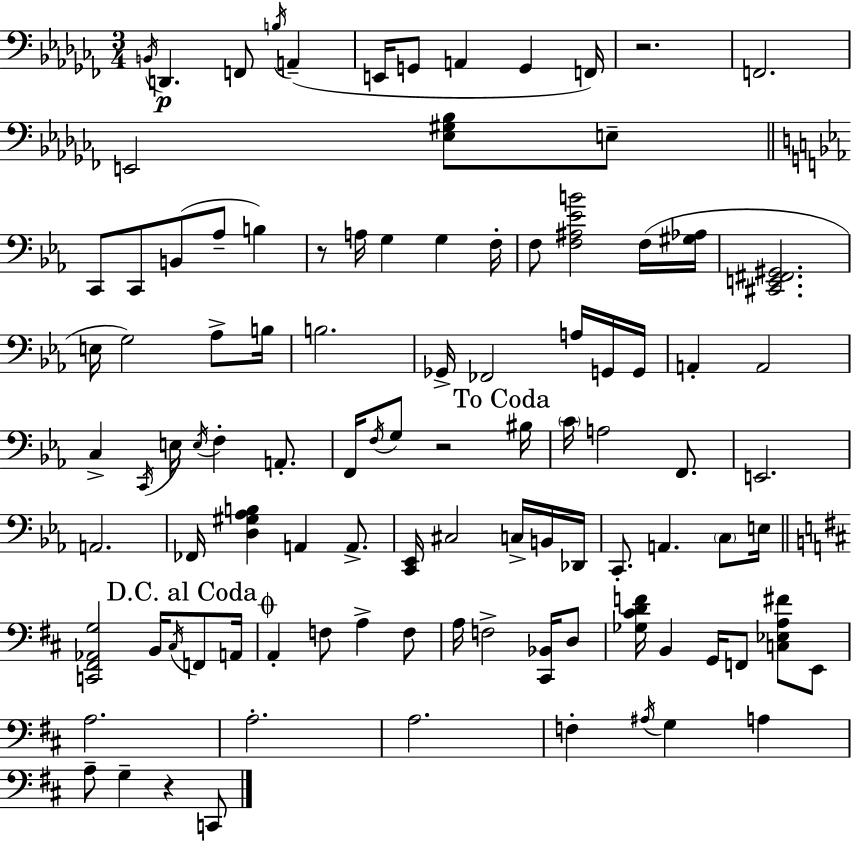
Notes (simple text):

{B2/s} D2/q. F2/e {B3/s} A2/q E2/s G2/e A2/q G2/q F2/s R/h. F2/h. E2/h [Eb3,G#3,Bb3]/e E3/e C2/e C2/e B2/e Ab3/e B3/q R/e A3/s G3/q G3/q F3/s F3/e [F3,A#3,Eb4,B4]/h F3/s [G#3,Ab3]/s [C#2,E2,F#2,G#2]/h. E3/s G3/h Ab3/e B3/s B3/h. Gb2/s Fb2/h A3/s G2/s G2/s A2/q A2/h C3/q {C2/s} E3/s {E3/s} F3/q A2/e. F2/s {F3/s} G3/e R/h B#3/s C4/s A3/h F2/e. E2/h. A2/h. Fb2/s [D3,G#3,Ab3,B3]/q A2/q A2/e. [C2,Eb2]/s C#3/h C3/s B2/s Db2/s C2/e. A2/q. C3/e E3/s [C2,F#2,Ab2,G3]/h B2/s {C#3/s} F2/e A2/s A2/q F3/e A3/q F3/e A3/s F3/h [C#2,Bb2]/s D3/e [Gb3,C#4,D4,F4]/s B2/q G2/s F2/e [C3,Eb3,A3,F#4]/e E2/e A3/h. A3/h. A3/h. F3/q {A#3/s} G3/q A3/q A3/e G3/q R/q C2/e